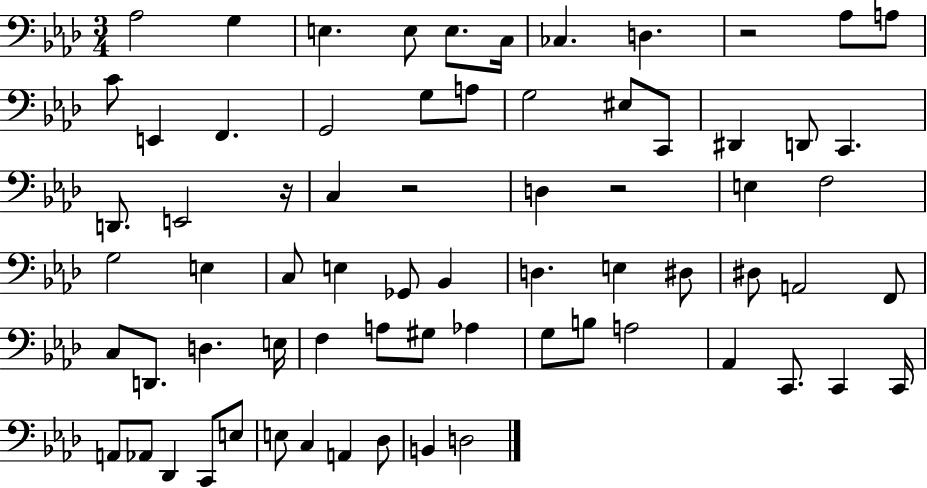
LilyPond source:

{
  \clef bass
  \numericTimeSignature
  \time 3/4
  \key aes \major
  aes2 g4 | e4. e8 e8. c16 | ces4. d4. | r2 aes8 a8 | \break c'8 e,4 f,4. | g,2 g8 a8 | g2 eis8 c,8 | dis,4 d,8 c,4. | \break d,8. e,2 r16 | c4 r2 | d4 r2 | e4 f2 | \break g2 e4 | c8 e4 ges,8 bes,4 | d4. e4 dis8 | dis8 a,2 f,8 | \break c8 d,8. d4. e16 | f4 a8 gis8 aes4 | g8 b8 a2 | aes,4 c,8. c,4 c,16 | \break a,8 aes,8 des,4 c,8 e8 | e8 c4 a,4 des8 | b,4 d2 | \bar "|."
}